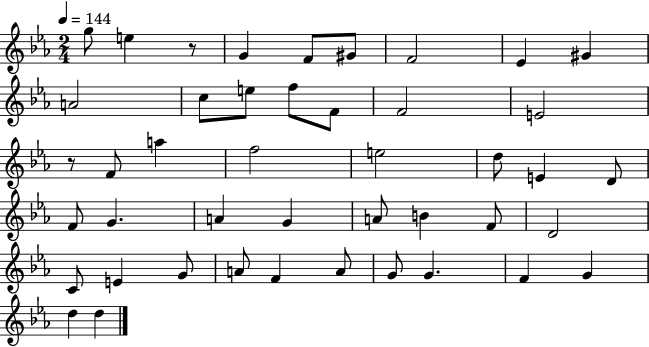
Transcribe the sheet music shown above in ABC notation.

X:1
T:
M:2/4
L:1/8
Q:1/4=144
K:Eb
g =e2 z | G2 F ^G | F4 | E2 ^G2 |
=A4 | c =e f F | F4 | =E4 |
z F =a2 | f4 | =e4 | d =E2 D |
F G3 | =A2 G2 | =A =B2 F | D4 |
C =E2 G | =A F2 =A | G G3 | F2 G2 |
d2 d2 |]